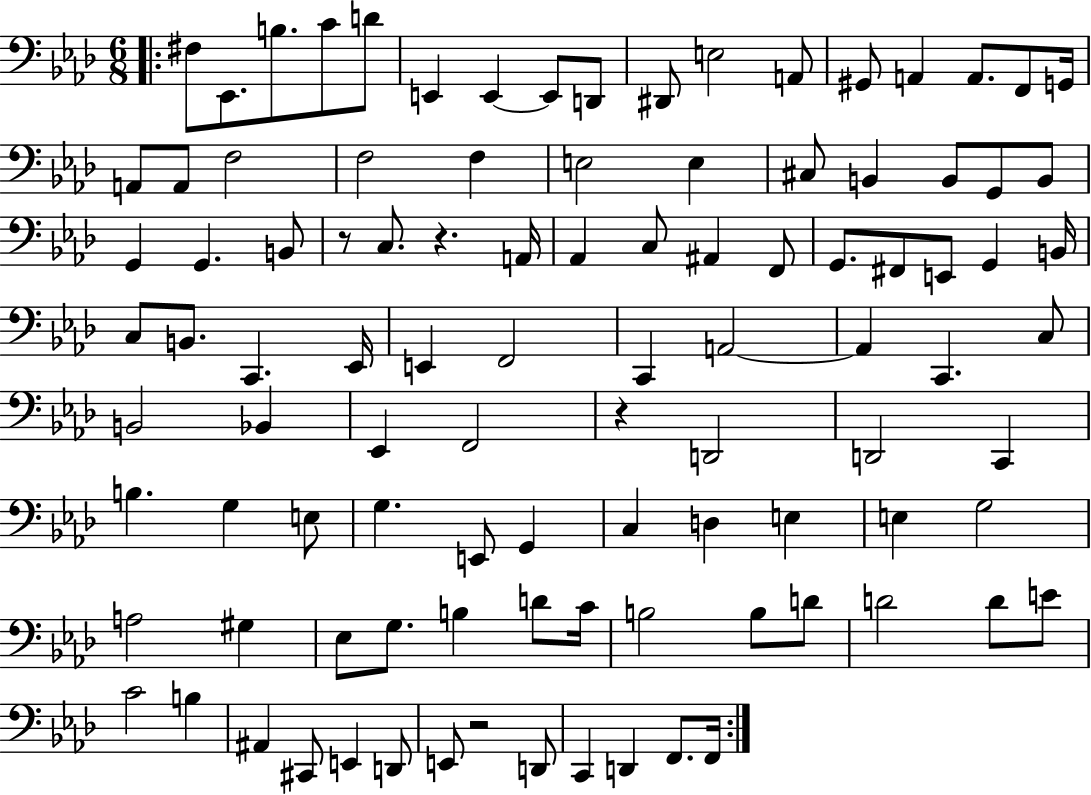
F#3/e Eb2/e. B3/e. C4/e D4/e E2/q E2/q E2/e D2/e D#2/e E3/h A2/e G#2/e A2/q A2/e. F2/e G2/s A2/e A2/e F3/h F3/h F3/q E3/h E3/q C#3/e B2/q B2/e G2/e B2/e G2/q G2/q. B2/e R/e C3/e. R/q. A2/s Ab2/q C3/e A#2/q F2/e G2/e. F#2/e E2/e G2/q B2/s C3/e B2/e. C2/q. Eb2/s E2/q F2/h C2/q A2/h A2/q C2/q. C3/e B2/h Bb2/q Eb2/q F2/h R/q D2/h D2/h C2/q B3/q. G3/q E3/e G3/q. E2/e G2/q C3/q D3/q E3/q E3/q G3/h A3/h G#3/q Eb3/e G3/e. B3/q D4/e C4/s B3/h B3/e D4/e D4/h D4/e E4/e C4/h B3/q A#2/q C#2/e E2/q D2/e E2/e R/h D2/e C2/q D2/q F2/e. F2/s